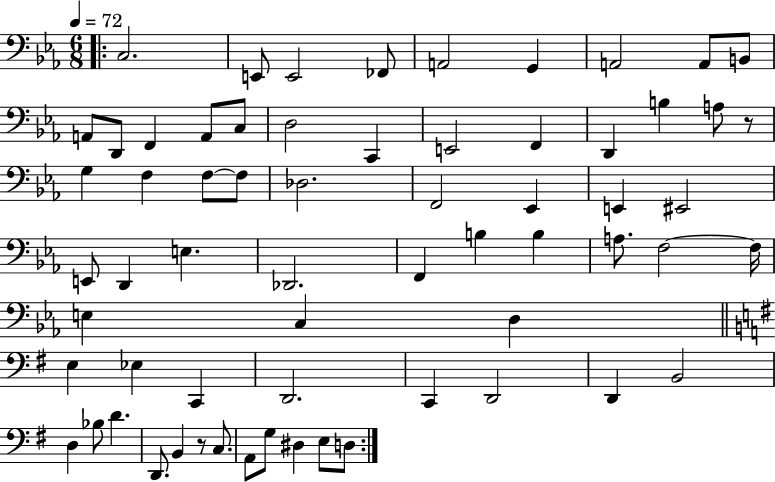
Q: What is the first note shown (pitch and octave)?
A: C3